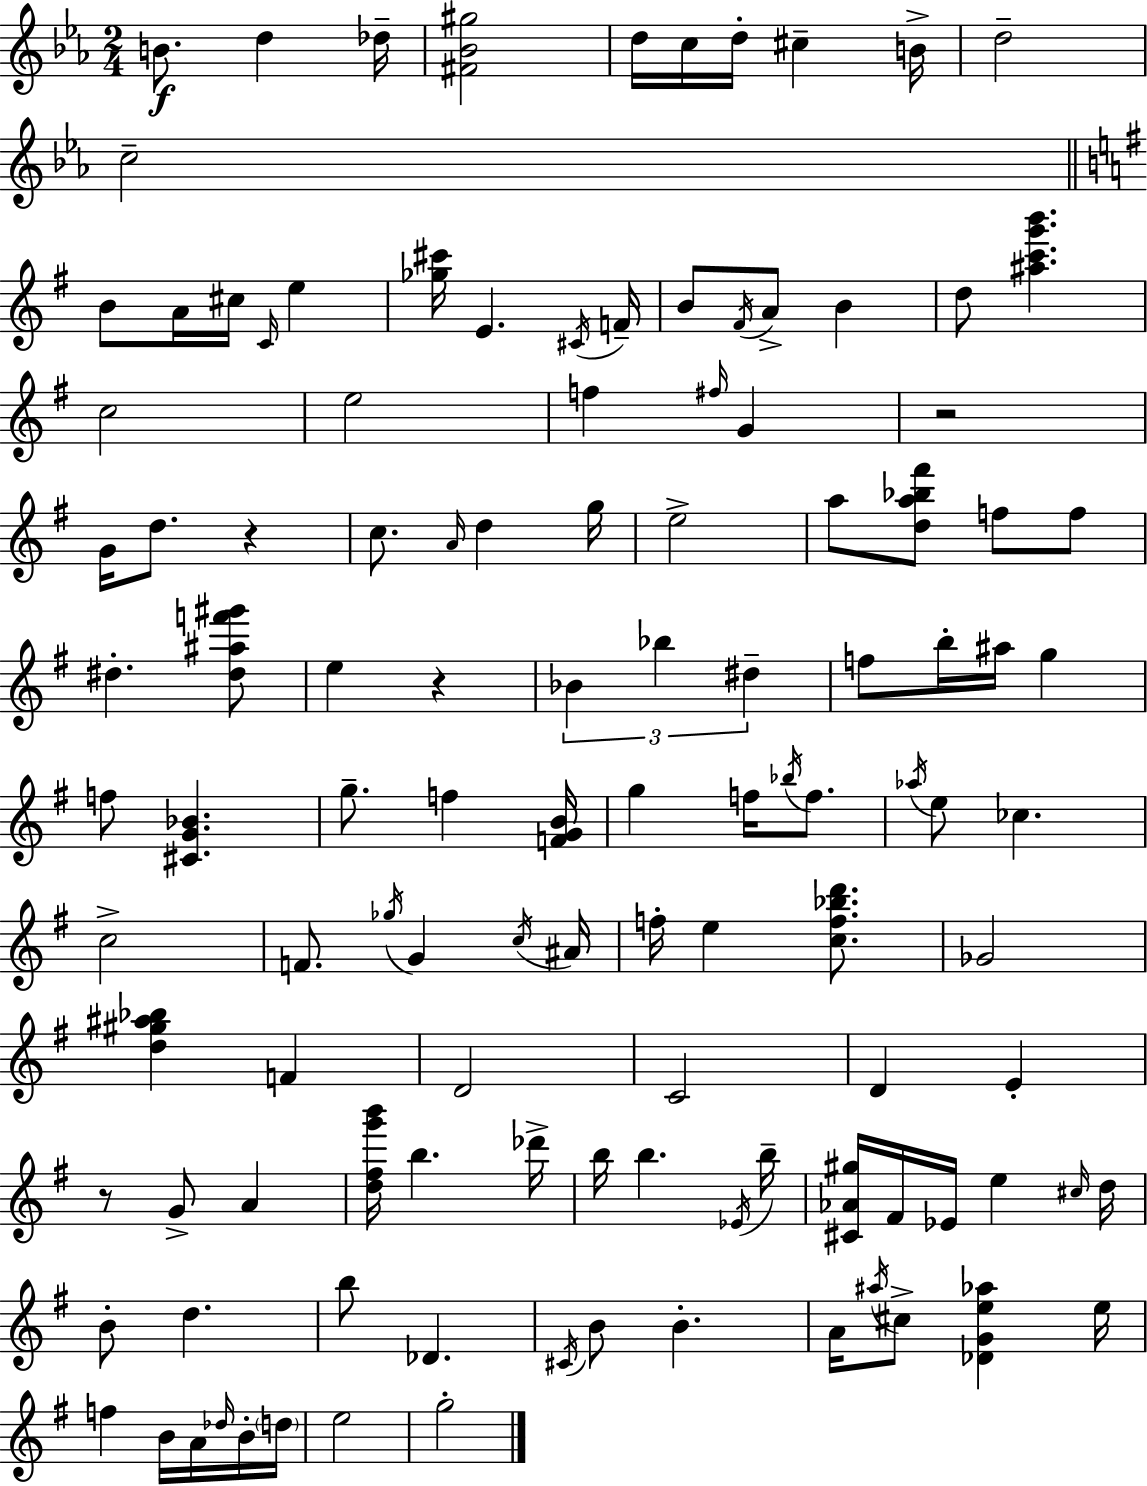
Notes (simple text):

B4/e. D5/q Db5/s [F#4,Bb4,G#5]/h D5/s C5/s D5/s C#5/q B4/s D5/h C5/h B4/e A4/s C#5/s {C4/s} E5/q [Gb5,C#6]/s E4/q. {C#4/s} F4/s B4/e {F#4/s} A4/e B4/q D5/e [A#5,C6,G6,B6]/q. C5/h E5/h F5/q {F#5/s} G4/q R/h G4/s D5/e. R/q C5/e. {A4/s} D5/q G5/s E5/h A5/e [D5,A5,Bb5,F#6]/e F5/e F5/e D#5/q. [D#5,A#5,F6,G#6]/e E5/q R/q 3(Bb4/q Bb5/q D#5/q) F5/e B5/s A#5/s G5/q F5/e [C#4,G4,Bb4]/q. G5/e. F5/q [F4,G4,B4]/s G5/q F5/s {Bb5/s} F5/e. {Ab5/s} E5/e Cb5/q. C5/h F4/e. {Gb5/s} G4/q {C5/s} A#4/s F5/s E5/q [C5,F5,Bb5,D6]/e. Gb4/h [D5,G#5,A#5,Bb5]/q F4/q D4/h C4/h D4/q E4/q R/e G4/e A4/q [D5,F#5,G6,B6]/s B5/q. Db6/s B5/s B5/q. {Eb4/s} B5/s [C#4,Ab4,G#5]/s F#4/s Eb4/s E5/q {C#5/s} D5/s B4/e D5/q. B5/e Db4/q. {C#4/s} B4/e B4/q. A4/s {A#5/s} C#5/e [Db4,G4,E5,Ab5]/q E5/s F5/q B4/s A4/s {Db5/s} B4/s D5/s E5/h G5/h